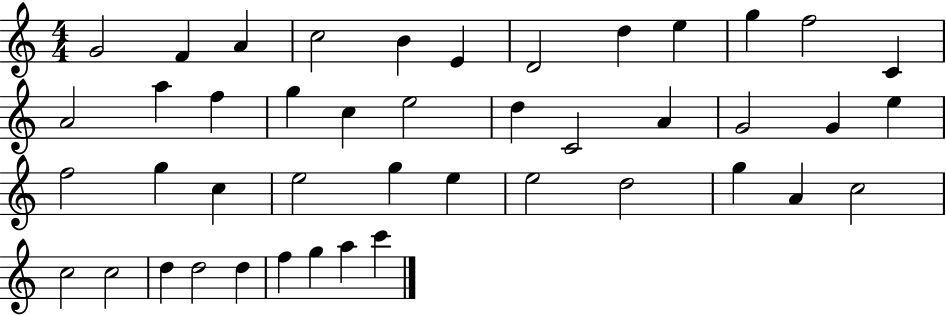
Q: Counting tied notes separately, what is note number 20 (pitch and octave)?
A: C4